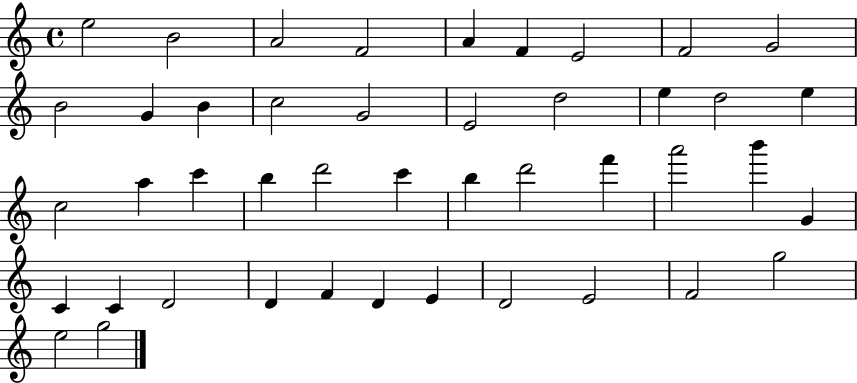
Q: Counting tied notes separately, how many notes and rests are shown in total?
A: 44